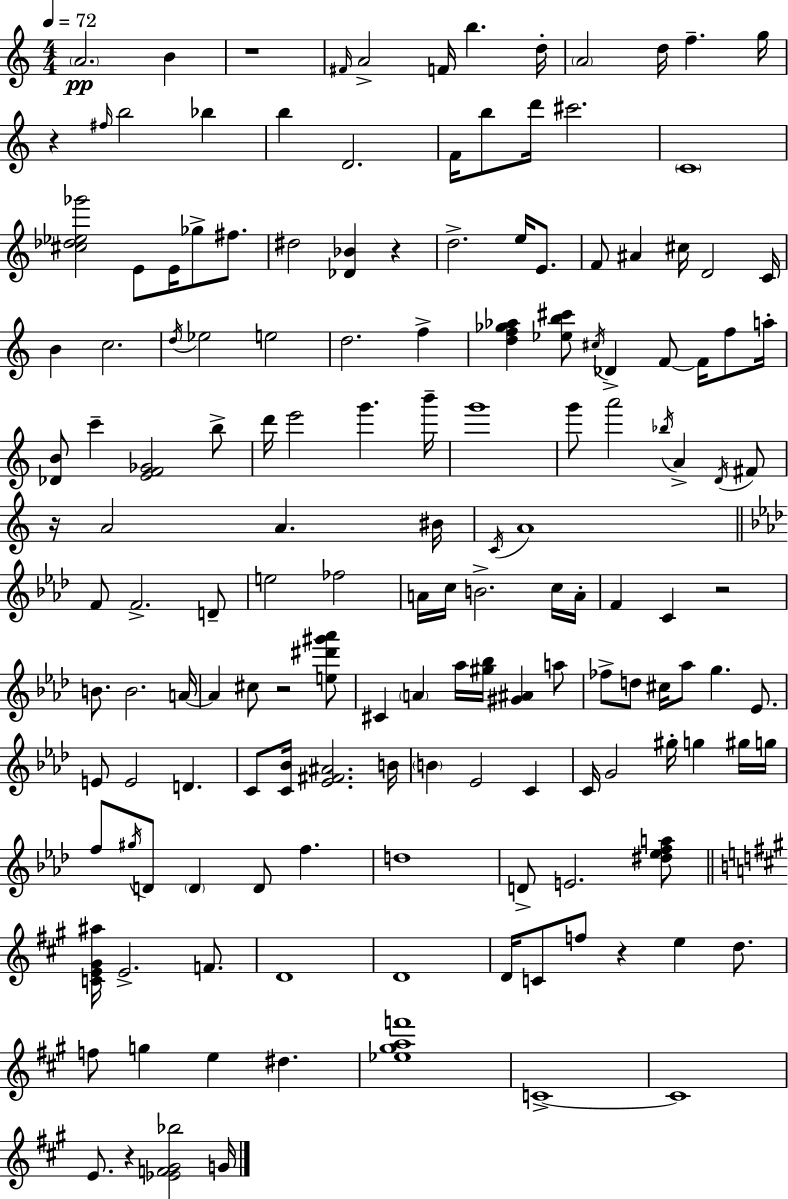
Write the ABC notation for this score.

X:1
T:
M:4/4
L:1/8
Q:1/4=72
K:C
!pp!A6 B2 | z8 | {^F/2} !accent!A4 =F/2 b3 .d/2 | A4 d/2 !tenuto!f3 g/2 |
z2 {^f/2} b4 _b2 | b2 D6 | F/2 b d'/2 ^c'6 | C8 |
[^c_d_e_g']4 =E =E/2 !accent!_g ^f3/2 | ^d4 [_D_B]2 z2 | !accent!d6 e/2 E3/2 | F ^A2 ^c/2 D4 =C/2 |
B2 c6 | {/d/2} _e4 =e4 | d6 !accent!f2 | [df_g_a]2 [_eb^c'] {/^c/2} !accent!_D2 F- F/2 f .=a/2 |
[_DB] !tenuto!c'2 [EF_G]4 !accent!b | d'/2 e'4 g'3 !tenuto!b'/2 | g'8 | g' a'4 {/_b/2} !accent!A2 {/D/2} ^F |
z/2 A4 A3 ^B/2 | {/C/2} A8 ||
K:Fm
F !accent!F6 !tenuto!=D | =e4 _f4 | =A/2 c/2 !accent!=B6 c/2 .=A/2 | F2 C2 z4 |
=B3/2 =B6 =A/2- | =A2 ^c z4 [=e^d'^g'_a'] | ^C2 =A2 _a/2 [^gb]/2 [^G^A]2 =a | !accent!_f =d ^c/2 a g3 E3/2 |
=E =E4 =D3 | C [CB]/2 [E^F^A]6 =B/2 | =B2 E4 C2 | C/2 G4 .^g/2 =g2 ^g/2 =g/2 |
f {/^g/2} =D =D2 =D f3 | =d8 | !accent!=D =E6 [^d_ef=a] ||
K:A
[=CEG^a]/2 !accent!E6 =F3/2 | D8 | D8 | D/2 =C =f z2 e2 d3/2 |
=f =g2 e2 ^d3 | [_ega=f']8 | !accent!=C8- | =C8 |
E3/2 z2 [_E=FG_b]4 =G/2 |]